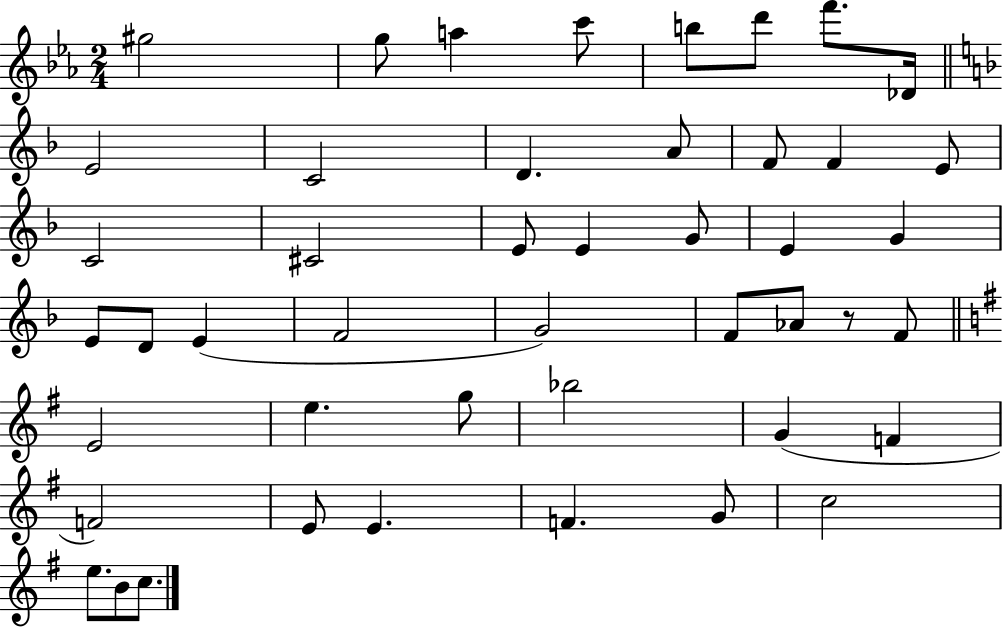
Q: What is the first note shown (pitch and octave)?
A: G#5